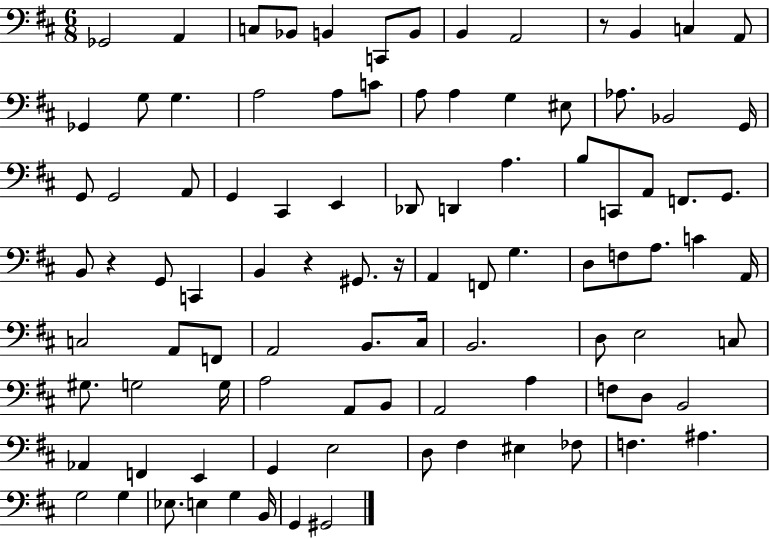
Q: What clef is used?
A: bass